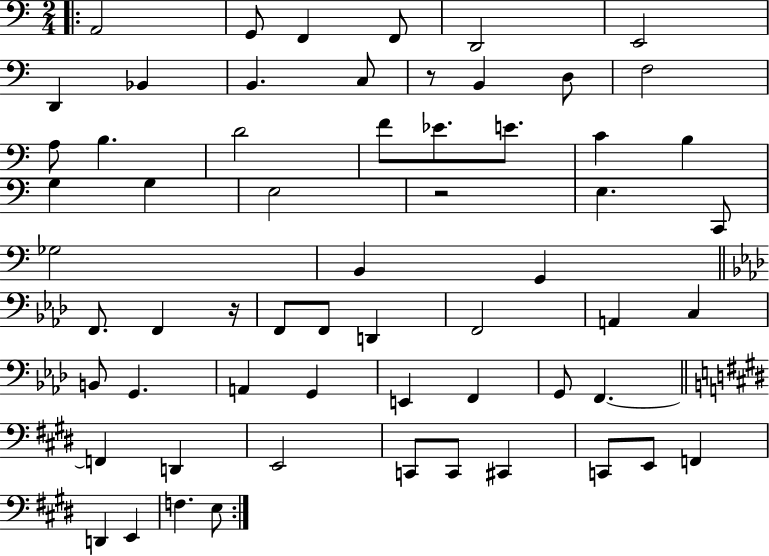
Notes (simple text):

A2/h G2/e F2/q F2/e D2/h E2/h D2/q Bb2/q B2/q. C3/e R/e B2/q D3/e F3/h A3/e B3/q. D4/h F4/e Eb4/e. E4/e. C4/q B3/q G3/q G3/q E3/h R/h E3/q. C2/e Gb3/h B2/q G2/q F2/e. F2/q R/s F2/e F2/e D2/q F2/h A2/q C3/q B2/e G2/q. A2/q G2/q E2/q F2/q G2/e F2/q. F2/q D2/q E2/h C2/e C2/e C#2/q C2/e E2/e F2/q D2/q E2/q F3/q. E3/e